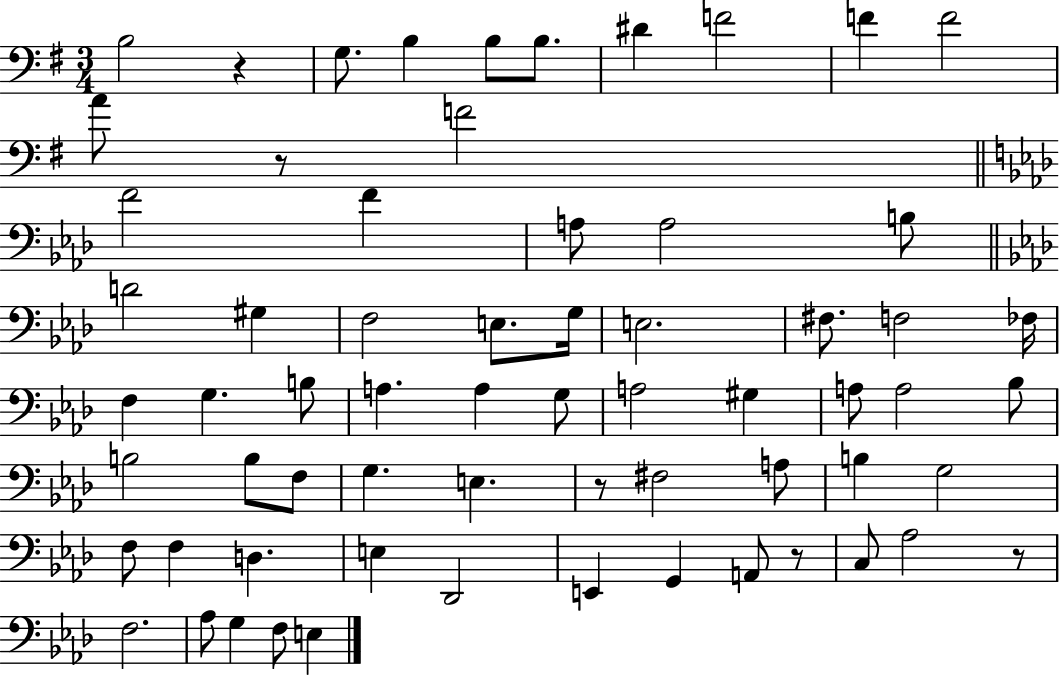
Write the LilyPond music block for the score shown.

{
  \clef bass
  \numericTimeSignature
  \time 3/4
  \key g \major
  b2 r4 | g8. b4 b8 b8. | dis'4 f'2 | f'4 f'2 | \break a'8 r8 f'2 | \bar "||" \break \key aes \major f'2 f'4 | a8 a2 b8 | \bar "||" \break \key f \minor d'2 gis4 | f2 e8. g16 | e2. | fis8. f2 fes16 | \break f4 g4. b8 | a4. a4 g8 | a2 gis4 | a8 a2 bes8 | \break b2 b8 f8 | g4. e4. | r8 fis2 a8 | b4 g2 | \break f8 f4 d4. | e4 des,2 | e,4 g,4 a,8 r8 | c8 aes2 r8 | \break f2. | aes8 g4 f8 e4 | \bar "|."
}